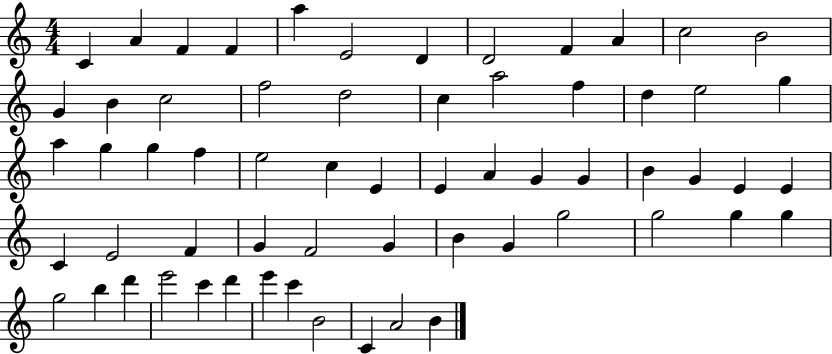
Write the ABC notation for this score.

X:1
T:
M:4/4
L:1/8
K:C
C2 A2 F2 F2 | a2 E4 D2 | D4 F2 A2 | c4 B4 |
G2 B2 c4 | f4 d4 | c2 a4 f2 | d2 e4 g2 |
a2 g2 g2 f2 | e4 c2 E2 | E2 A2 G2 G2 | B2 G2 E2 E2 |
C2 E4 F2 | G2 F4 G2 | B2 G2 g4 | g4 g2 g2 |
g4 b2 d'2 | e'4 c'2 d'2 | e'2 c'2 B4 | C2 A4 B2 |]